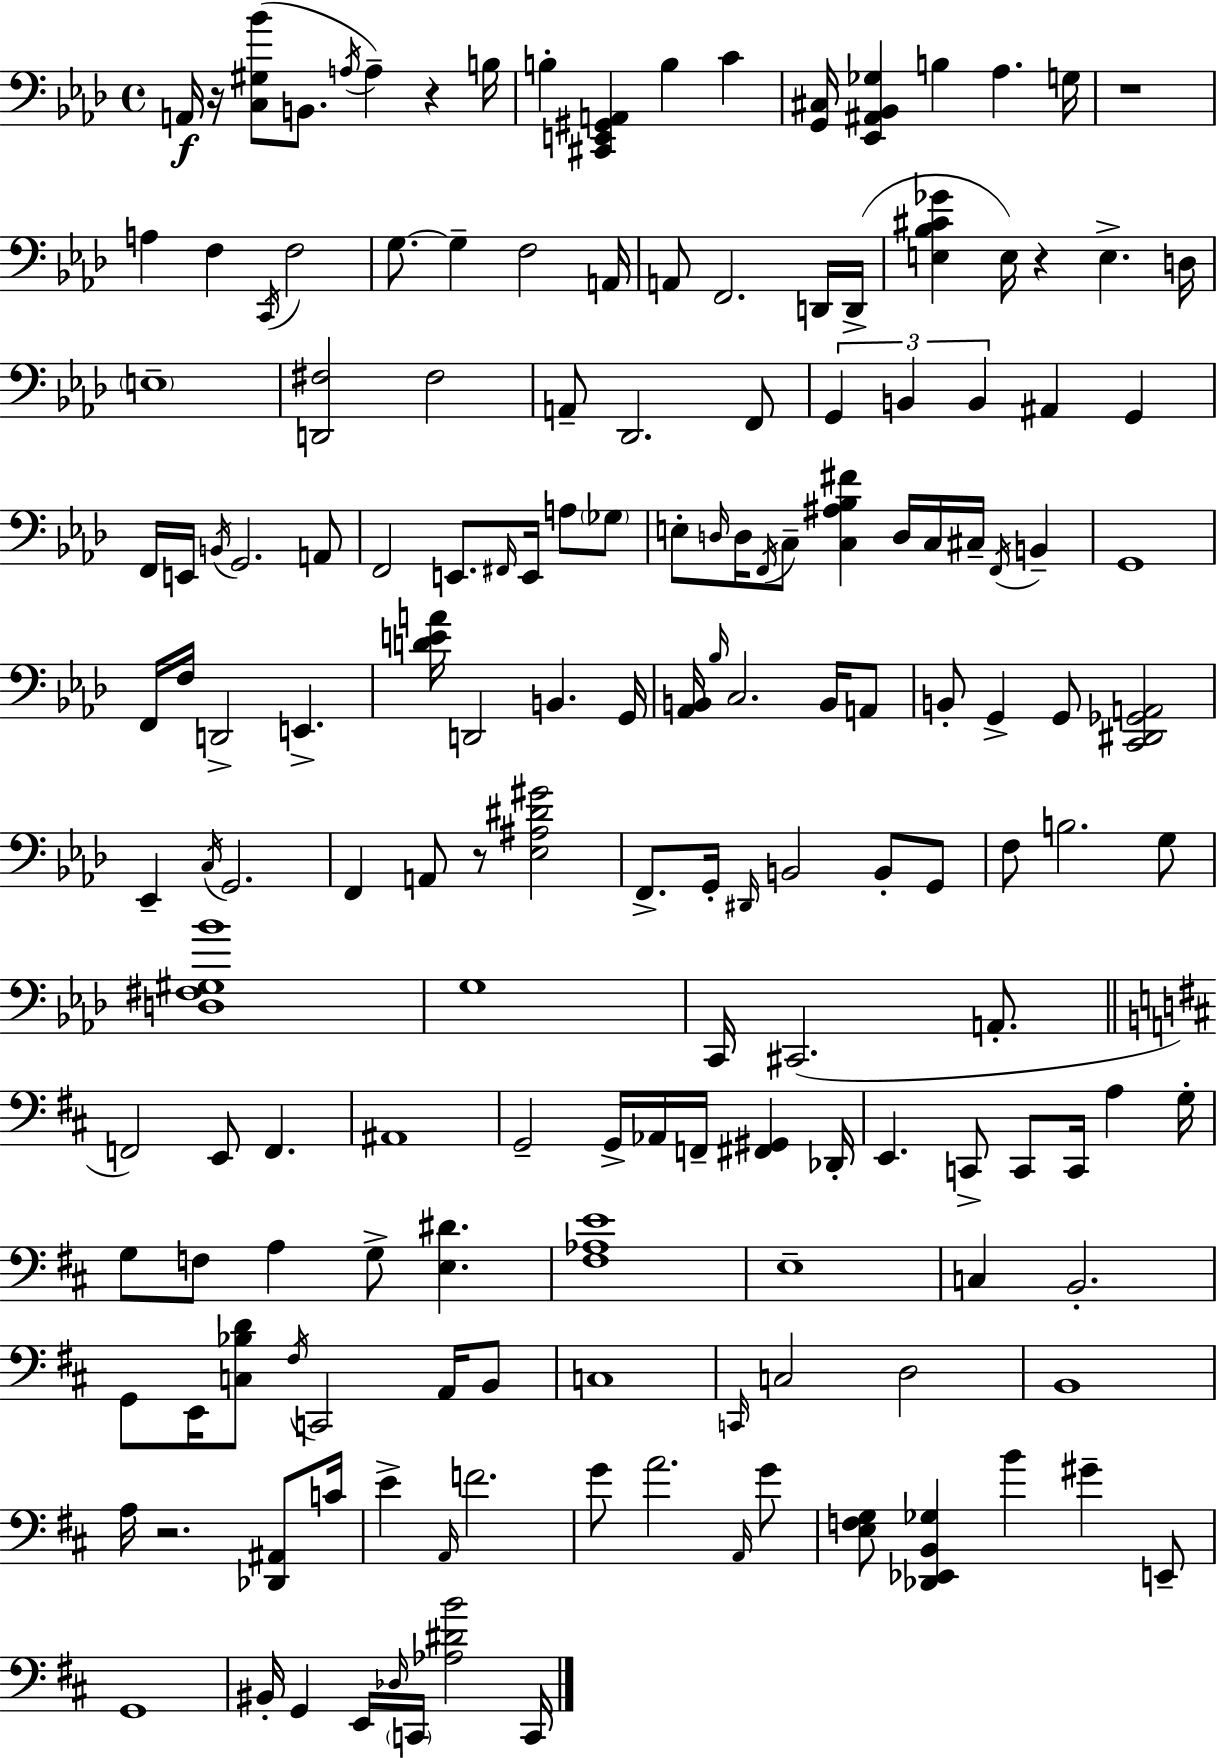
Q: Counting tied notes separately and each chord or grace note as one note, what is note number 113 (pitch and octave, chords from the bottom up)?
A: E2